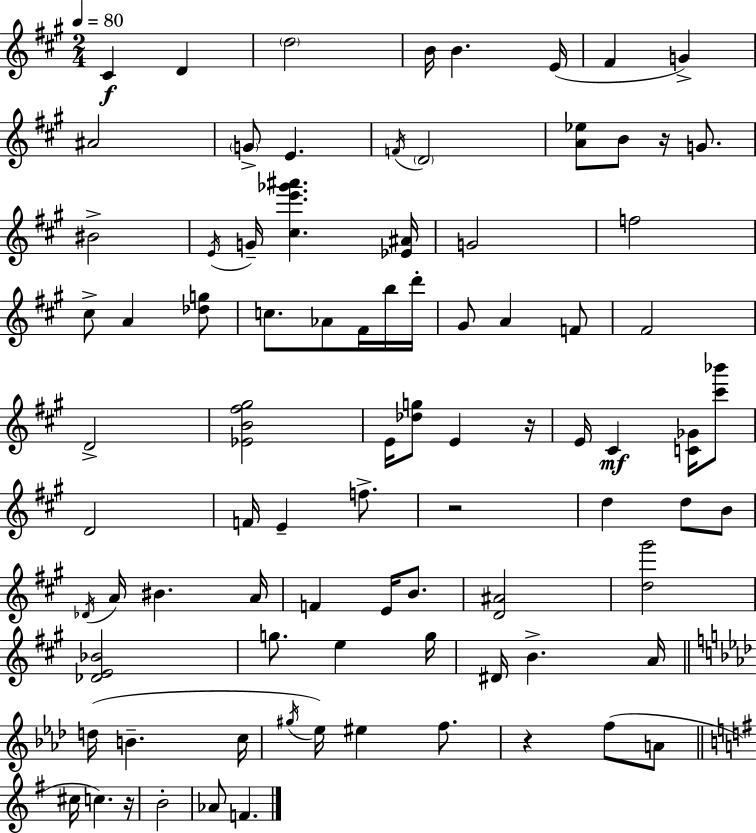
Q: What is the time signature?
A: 2/4